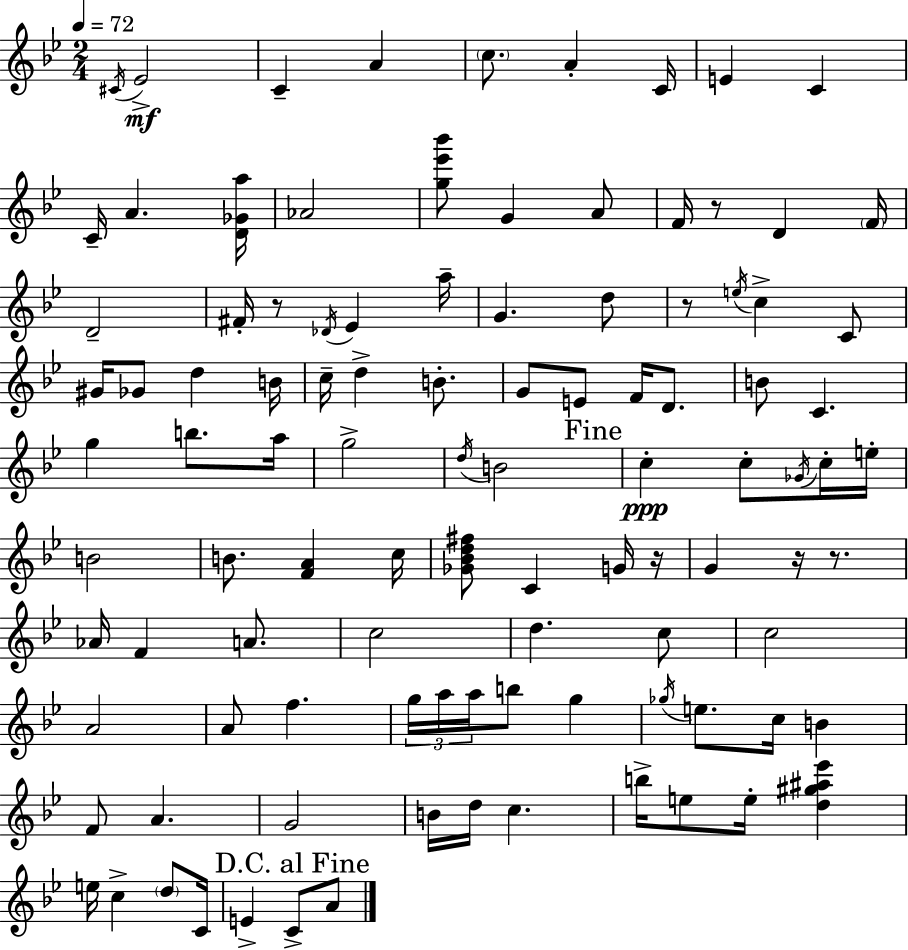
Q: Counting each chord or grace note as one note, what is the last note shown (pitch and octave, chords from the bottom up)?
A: A4